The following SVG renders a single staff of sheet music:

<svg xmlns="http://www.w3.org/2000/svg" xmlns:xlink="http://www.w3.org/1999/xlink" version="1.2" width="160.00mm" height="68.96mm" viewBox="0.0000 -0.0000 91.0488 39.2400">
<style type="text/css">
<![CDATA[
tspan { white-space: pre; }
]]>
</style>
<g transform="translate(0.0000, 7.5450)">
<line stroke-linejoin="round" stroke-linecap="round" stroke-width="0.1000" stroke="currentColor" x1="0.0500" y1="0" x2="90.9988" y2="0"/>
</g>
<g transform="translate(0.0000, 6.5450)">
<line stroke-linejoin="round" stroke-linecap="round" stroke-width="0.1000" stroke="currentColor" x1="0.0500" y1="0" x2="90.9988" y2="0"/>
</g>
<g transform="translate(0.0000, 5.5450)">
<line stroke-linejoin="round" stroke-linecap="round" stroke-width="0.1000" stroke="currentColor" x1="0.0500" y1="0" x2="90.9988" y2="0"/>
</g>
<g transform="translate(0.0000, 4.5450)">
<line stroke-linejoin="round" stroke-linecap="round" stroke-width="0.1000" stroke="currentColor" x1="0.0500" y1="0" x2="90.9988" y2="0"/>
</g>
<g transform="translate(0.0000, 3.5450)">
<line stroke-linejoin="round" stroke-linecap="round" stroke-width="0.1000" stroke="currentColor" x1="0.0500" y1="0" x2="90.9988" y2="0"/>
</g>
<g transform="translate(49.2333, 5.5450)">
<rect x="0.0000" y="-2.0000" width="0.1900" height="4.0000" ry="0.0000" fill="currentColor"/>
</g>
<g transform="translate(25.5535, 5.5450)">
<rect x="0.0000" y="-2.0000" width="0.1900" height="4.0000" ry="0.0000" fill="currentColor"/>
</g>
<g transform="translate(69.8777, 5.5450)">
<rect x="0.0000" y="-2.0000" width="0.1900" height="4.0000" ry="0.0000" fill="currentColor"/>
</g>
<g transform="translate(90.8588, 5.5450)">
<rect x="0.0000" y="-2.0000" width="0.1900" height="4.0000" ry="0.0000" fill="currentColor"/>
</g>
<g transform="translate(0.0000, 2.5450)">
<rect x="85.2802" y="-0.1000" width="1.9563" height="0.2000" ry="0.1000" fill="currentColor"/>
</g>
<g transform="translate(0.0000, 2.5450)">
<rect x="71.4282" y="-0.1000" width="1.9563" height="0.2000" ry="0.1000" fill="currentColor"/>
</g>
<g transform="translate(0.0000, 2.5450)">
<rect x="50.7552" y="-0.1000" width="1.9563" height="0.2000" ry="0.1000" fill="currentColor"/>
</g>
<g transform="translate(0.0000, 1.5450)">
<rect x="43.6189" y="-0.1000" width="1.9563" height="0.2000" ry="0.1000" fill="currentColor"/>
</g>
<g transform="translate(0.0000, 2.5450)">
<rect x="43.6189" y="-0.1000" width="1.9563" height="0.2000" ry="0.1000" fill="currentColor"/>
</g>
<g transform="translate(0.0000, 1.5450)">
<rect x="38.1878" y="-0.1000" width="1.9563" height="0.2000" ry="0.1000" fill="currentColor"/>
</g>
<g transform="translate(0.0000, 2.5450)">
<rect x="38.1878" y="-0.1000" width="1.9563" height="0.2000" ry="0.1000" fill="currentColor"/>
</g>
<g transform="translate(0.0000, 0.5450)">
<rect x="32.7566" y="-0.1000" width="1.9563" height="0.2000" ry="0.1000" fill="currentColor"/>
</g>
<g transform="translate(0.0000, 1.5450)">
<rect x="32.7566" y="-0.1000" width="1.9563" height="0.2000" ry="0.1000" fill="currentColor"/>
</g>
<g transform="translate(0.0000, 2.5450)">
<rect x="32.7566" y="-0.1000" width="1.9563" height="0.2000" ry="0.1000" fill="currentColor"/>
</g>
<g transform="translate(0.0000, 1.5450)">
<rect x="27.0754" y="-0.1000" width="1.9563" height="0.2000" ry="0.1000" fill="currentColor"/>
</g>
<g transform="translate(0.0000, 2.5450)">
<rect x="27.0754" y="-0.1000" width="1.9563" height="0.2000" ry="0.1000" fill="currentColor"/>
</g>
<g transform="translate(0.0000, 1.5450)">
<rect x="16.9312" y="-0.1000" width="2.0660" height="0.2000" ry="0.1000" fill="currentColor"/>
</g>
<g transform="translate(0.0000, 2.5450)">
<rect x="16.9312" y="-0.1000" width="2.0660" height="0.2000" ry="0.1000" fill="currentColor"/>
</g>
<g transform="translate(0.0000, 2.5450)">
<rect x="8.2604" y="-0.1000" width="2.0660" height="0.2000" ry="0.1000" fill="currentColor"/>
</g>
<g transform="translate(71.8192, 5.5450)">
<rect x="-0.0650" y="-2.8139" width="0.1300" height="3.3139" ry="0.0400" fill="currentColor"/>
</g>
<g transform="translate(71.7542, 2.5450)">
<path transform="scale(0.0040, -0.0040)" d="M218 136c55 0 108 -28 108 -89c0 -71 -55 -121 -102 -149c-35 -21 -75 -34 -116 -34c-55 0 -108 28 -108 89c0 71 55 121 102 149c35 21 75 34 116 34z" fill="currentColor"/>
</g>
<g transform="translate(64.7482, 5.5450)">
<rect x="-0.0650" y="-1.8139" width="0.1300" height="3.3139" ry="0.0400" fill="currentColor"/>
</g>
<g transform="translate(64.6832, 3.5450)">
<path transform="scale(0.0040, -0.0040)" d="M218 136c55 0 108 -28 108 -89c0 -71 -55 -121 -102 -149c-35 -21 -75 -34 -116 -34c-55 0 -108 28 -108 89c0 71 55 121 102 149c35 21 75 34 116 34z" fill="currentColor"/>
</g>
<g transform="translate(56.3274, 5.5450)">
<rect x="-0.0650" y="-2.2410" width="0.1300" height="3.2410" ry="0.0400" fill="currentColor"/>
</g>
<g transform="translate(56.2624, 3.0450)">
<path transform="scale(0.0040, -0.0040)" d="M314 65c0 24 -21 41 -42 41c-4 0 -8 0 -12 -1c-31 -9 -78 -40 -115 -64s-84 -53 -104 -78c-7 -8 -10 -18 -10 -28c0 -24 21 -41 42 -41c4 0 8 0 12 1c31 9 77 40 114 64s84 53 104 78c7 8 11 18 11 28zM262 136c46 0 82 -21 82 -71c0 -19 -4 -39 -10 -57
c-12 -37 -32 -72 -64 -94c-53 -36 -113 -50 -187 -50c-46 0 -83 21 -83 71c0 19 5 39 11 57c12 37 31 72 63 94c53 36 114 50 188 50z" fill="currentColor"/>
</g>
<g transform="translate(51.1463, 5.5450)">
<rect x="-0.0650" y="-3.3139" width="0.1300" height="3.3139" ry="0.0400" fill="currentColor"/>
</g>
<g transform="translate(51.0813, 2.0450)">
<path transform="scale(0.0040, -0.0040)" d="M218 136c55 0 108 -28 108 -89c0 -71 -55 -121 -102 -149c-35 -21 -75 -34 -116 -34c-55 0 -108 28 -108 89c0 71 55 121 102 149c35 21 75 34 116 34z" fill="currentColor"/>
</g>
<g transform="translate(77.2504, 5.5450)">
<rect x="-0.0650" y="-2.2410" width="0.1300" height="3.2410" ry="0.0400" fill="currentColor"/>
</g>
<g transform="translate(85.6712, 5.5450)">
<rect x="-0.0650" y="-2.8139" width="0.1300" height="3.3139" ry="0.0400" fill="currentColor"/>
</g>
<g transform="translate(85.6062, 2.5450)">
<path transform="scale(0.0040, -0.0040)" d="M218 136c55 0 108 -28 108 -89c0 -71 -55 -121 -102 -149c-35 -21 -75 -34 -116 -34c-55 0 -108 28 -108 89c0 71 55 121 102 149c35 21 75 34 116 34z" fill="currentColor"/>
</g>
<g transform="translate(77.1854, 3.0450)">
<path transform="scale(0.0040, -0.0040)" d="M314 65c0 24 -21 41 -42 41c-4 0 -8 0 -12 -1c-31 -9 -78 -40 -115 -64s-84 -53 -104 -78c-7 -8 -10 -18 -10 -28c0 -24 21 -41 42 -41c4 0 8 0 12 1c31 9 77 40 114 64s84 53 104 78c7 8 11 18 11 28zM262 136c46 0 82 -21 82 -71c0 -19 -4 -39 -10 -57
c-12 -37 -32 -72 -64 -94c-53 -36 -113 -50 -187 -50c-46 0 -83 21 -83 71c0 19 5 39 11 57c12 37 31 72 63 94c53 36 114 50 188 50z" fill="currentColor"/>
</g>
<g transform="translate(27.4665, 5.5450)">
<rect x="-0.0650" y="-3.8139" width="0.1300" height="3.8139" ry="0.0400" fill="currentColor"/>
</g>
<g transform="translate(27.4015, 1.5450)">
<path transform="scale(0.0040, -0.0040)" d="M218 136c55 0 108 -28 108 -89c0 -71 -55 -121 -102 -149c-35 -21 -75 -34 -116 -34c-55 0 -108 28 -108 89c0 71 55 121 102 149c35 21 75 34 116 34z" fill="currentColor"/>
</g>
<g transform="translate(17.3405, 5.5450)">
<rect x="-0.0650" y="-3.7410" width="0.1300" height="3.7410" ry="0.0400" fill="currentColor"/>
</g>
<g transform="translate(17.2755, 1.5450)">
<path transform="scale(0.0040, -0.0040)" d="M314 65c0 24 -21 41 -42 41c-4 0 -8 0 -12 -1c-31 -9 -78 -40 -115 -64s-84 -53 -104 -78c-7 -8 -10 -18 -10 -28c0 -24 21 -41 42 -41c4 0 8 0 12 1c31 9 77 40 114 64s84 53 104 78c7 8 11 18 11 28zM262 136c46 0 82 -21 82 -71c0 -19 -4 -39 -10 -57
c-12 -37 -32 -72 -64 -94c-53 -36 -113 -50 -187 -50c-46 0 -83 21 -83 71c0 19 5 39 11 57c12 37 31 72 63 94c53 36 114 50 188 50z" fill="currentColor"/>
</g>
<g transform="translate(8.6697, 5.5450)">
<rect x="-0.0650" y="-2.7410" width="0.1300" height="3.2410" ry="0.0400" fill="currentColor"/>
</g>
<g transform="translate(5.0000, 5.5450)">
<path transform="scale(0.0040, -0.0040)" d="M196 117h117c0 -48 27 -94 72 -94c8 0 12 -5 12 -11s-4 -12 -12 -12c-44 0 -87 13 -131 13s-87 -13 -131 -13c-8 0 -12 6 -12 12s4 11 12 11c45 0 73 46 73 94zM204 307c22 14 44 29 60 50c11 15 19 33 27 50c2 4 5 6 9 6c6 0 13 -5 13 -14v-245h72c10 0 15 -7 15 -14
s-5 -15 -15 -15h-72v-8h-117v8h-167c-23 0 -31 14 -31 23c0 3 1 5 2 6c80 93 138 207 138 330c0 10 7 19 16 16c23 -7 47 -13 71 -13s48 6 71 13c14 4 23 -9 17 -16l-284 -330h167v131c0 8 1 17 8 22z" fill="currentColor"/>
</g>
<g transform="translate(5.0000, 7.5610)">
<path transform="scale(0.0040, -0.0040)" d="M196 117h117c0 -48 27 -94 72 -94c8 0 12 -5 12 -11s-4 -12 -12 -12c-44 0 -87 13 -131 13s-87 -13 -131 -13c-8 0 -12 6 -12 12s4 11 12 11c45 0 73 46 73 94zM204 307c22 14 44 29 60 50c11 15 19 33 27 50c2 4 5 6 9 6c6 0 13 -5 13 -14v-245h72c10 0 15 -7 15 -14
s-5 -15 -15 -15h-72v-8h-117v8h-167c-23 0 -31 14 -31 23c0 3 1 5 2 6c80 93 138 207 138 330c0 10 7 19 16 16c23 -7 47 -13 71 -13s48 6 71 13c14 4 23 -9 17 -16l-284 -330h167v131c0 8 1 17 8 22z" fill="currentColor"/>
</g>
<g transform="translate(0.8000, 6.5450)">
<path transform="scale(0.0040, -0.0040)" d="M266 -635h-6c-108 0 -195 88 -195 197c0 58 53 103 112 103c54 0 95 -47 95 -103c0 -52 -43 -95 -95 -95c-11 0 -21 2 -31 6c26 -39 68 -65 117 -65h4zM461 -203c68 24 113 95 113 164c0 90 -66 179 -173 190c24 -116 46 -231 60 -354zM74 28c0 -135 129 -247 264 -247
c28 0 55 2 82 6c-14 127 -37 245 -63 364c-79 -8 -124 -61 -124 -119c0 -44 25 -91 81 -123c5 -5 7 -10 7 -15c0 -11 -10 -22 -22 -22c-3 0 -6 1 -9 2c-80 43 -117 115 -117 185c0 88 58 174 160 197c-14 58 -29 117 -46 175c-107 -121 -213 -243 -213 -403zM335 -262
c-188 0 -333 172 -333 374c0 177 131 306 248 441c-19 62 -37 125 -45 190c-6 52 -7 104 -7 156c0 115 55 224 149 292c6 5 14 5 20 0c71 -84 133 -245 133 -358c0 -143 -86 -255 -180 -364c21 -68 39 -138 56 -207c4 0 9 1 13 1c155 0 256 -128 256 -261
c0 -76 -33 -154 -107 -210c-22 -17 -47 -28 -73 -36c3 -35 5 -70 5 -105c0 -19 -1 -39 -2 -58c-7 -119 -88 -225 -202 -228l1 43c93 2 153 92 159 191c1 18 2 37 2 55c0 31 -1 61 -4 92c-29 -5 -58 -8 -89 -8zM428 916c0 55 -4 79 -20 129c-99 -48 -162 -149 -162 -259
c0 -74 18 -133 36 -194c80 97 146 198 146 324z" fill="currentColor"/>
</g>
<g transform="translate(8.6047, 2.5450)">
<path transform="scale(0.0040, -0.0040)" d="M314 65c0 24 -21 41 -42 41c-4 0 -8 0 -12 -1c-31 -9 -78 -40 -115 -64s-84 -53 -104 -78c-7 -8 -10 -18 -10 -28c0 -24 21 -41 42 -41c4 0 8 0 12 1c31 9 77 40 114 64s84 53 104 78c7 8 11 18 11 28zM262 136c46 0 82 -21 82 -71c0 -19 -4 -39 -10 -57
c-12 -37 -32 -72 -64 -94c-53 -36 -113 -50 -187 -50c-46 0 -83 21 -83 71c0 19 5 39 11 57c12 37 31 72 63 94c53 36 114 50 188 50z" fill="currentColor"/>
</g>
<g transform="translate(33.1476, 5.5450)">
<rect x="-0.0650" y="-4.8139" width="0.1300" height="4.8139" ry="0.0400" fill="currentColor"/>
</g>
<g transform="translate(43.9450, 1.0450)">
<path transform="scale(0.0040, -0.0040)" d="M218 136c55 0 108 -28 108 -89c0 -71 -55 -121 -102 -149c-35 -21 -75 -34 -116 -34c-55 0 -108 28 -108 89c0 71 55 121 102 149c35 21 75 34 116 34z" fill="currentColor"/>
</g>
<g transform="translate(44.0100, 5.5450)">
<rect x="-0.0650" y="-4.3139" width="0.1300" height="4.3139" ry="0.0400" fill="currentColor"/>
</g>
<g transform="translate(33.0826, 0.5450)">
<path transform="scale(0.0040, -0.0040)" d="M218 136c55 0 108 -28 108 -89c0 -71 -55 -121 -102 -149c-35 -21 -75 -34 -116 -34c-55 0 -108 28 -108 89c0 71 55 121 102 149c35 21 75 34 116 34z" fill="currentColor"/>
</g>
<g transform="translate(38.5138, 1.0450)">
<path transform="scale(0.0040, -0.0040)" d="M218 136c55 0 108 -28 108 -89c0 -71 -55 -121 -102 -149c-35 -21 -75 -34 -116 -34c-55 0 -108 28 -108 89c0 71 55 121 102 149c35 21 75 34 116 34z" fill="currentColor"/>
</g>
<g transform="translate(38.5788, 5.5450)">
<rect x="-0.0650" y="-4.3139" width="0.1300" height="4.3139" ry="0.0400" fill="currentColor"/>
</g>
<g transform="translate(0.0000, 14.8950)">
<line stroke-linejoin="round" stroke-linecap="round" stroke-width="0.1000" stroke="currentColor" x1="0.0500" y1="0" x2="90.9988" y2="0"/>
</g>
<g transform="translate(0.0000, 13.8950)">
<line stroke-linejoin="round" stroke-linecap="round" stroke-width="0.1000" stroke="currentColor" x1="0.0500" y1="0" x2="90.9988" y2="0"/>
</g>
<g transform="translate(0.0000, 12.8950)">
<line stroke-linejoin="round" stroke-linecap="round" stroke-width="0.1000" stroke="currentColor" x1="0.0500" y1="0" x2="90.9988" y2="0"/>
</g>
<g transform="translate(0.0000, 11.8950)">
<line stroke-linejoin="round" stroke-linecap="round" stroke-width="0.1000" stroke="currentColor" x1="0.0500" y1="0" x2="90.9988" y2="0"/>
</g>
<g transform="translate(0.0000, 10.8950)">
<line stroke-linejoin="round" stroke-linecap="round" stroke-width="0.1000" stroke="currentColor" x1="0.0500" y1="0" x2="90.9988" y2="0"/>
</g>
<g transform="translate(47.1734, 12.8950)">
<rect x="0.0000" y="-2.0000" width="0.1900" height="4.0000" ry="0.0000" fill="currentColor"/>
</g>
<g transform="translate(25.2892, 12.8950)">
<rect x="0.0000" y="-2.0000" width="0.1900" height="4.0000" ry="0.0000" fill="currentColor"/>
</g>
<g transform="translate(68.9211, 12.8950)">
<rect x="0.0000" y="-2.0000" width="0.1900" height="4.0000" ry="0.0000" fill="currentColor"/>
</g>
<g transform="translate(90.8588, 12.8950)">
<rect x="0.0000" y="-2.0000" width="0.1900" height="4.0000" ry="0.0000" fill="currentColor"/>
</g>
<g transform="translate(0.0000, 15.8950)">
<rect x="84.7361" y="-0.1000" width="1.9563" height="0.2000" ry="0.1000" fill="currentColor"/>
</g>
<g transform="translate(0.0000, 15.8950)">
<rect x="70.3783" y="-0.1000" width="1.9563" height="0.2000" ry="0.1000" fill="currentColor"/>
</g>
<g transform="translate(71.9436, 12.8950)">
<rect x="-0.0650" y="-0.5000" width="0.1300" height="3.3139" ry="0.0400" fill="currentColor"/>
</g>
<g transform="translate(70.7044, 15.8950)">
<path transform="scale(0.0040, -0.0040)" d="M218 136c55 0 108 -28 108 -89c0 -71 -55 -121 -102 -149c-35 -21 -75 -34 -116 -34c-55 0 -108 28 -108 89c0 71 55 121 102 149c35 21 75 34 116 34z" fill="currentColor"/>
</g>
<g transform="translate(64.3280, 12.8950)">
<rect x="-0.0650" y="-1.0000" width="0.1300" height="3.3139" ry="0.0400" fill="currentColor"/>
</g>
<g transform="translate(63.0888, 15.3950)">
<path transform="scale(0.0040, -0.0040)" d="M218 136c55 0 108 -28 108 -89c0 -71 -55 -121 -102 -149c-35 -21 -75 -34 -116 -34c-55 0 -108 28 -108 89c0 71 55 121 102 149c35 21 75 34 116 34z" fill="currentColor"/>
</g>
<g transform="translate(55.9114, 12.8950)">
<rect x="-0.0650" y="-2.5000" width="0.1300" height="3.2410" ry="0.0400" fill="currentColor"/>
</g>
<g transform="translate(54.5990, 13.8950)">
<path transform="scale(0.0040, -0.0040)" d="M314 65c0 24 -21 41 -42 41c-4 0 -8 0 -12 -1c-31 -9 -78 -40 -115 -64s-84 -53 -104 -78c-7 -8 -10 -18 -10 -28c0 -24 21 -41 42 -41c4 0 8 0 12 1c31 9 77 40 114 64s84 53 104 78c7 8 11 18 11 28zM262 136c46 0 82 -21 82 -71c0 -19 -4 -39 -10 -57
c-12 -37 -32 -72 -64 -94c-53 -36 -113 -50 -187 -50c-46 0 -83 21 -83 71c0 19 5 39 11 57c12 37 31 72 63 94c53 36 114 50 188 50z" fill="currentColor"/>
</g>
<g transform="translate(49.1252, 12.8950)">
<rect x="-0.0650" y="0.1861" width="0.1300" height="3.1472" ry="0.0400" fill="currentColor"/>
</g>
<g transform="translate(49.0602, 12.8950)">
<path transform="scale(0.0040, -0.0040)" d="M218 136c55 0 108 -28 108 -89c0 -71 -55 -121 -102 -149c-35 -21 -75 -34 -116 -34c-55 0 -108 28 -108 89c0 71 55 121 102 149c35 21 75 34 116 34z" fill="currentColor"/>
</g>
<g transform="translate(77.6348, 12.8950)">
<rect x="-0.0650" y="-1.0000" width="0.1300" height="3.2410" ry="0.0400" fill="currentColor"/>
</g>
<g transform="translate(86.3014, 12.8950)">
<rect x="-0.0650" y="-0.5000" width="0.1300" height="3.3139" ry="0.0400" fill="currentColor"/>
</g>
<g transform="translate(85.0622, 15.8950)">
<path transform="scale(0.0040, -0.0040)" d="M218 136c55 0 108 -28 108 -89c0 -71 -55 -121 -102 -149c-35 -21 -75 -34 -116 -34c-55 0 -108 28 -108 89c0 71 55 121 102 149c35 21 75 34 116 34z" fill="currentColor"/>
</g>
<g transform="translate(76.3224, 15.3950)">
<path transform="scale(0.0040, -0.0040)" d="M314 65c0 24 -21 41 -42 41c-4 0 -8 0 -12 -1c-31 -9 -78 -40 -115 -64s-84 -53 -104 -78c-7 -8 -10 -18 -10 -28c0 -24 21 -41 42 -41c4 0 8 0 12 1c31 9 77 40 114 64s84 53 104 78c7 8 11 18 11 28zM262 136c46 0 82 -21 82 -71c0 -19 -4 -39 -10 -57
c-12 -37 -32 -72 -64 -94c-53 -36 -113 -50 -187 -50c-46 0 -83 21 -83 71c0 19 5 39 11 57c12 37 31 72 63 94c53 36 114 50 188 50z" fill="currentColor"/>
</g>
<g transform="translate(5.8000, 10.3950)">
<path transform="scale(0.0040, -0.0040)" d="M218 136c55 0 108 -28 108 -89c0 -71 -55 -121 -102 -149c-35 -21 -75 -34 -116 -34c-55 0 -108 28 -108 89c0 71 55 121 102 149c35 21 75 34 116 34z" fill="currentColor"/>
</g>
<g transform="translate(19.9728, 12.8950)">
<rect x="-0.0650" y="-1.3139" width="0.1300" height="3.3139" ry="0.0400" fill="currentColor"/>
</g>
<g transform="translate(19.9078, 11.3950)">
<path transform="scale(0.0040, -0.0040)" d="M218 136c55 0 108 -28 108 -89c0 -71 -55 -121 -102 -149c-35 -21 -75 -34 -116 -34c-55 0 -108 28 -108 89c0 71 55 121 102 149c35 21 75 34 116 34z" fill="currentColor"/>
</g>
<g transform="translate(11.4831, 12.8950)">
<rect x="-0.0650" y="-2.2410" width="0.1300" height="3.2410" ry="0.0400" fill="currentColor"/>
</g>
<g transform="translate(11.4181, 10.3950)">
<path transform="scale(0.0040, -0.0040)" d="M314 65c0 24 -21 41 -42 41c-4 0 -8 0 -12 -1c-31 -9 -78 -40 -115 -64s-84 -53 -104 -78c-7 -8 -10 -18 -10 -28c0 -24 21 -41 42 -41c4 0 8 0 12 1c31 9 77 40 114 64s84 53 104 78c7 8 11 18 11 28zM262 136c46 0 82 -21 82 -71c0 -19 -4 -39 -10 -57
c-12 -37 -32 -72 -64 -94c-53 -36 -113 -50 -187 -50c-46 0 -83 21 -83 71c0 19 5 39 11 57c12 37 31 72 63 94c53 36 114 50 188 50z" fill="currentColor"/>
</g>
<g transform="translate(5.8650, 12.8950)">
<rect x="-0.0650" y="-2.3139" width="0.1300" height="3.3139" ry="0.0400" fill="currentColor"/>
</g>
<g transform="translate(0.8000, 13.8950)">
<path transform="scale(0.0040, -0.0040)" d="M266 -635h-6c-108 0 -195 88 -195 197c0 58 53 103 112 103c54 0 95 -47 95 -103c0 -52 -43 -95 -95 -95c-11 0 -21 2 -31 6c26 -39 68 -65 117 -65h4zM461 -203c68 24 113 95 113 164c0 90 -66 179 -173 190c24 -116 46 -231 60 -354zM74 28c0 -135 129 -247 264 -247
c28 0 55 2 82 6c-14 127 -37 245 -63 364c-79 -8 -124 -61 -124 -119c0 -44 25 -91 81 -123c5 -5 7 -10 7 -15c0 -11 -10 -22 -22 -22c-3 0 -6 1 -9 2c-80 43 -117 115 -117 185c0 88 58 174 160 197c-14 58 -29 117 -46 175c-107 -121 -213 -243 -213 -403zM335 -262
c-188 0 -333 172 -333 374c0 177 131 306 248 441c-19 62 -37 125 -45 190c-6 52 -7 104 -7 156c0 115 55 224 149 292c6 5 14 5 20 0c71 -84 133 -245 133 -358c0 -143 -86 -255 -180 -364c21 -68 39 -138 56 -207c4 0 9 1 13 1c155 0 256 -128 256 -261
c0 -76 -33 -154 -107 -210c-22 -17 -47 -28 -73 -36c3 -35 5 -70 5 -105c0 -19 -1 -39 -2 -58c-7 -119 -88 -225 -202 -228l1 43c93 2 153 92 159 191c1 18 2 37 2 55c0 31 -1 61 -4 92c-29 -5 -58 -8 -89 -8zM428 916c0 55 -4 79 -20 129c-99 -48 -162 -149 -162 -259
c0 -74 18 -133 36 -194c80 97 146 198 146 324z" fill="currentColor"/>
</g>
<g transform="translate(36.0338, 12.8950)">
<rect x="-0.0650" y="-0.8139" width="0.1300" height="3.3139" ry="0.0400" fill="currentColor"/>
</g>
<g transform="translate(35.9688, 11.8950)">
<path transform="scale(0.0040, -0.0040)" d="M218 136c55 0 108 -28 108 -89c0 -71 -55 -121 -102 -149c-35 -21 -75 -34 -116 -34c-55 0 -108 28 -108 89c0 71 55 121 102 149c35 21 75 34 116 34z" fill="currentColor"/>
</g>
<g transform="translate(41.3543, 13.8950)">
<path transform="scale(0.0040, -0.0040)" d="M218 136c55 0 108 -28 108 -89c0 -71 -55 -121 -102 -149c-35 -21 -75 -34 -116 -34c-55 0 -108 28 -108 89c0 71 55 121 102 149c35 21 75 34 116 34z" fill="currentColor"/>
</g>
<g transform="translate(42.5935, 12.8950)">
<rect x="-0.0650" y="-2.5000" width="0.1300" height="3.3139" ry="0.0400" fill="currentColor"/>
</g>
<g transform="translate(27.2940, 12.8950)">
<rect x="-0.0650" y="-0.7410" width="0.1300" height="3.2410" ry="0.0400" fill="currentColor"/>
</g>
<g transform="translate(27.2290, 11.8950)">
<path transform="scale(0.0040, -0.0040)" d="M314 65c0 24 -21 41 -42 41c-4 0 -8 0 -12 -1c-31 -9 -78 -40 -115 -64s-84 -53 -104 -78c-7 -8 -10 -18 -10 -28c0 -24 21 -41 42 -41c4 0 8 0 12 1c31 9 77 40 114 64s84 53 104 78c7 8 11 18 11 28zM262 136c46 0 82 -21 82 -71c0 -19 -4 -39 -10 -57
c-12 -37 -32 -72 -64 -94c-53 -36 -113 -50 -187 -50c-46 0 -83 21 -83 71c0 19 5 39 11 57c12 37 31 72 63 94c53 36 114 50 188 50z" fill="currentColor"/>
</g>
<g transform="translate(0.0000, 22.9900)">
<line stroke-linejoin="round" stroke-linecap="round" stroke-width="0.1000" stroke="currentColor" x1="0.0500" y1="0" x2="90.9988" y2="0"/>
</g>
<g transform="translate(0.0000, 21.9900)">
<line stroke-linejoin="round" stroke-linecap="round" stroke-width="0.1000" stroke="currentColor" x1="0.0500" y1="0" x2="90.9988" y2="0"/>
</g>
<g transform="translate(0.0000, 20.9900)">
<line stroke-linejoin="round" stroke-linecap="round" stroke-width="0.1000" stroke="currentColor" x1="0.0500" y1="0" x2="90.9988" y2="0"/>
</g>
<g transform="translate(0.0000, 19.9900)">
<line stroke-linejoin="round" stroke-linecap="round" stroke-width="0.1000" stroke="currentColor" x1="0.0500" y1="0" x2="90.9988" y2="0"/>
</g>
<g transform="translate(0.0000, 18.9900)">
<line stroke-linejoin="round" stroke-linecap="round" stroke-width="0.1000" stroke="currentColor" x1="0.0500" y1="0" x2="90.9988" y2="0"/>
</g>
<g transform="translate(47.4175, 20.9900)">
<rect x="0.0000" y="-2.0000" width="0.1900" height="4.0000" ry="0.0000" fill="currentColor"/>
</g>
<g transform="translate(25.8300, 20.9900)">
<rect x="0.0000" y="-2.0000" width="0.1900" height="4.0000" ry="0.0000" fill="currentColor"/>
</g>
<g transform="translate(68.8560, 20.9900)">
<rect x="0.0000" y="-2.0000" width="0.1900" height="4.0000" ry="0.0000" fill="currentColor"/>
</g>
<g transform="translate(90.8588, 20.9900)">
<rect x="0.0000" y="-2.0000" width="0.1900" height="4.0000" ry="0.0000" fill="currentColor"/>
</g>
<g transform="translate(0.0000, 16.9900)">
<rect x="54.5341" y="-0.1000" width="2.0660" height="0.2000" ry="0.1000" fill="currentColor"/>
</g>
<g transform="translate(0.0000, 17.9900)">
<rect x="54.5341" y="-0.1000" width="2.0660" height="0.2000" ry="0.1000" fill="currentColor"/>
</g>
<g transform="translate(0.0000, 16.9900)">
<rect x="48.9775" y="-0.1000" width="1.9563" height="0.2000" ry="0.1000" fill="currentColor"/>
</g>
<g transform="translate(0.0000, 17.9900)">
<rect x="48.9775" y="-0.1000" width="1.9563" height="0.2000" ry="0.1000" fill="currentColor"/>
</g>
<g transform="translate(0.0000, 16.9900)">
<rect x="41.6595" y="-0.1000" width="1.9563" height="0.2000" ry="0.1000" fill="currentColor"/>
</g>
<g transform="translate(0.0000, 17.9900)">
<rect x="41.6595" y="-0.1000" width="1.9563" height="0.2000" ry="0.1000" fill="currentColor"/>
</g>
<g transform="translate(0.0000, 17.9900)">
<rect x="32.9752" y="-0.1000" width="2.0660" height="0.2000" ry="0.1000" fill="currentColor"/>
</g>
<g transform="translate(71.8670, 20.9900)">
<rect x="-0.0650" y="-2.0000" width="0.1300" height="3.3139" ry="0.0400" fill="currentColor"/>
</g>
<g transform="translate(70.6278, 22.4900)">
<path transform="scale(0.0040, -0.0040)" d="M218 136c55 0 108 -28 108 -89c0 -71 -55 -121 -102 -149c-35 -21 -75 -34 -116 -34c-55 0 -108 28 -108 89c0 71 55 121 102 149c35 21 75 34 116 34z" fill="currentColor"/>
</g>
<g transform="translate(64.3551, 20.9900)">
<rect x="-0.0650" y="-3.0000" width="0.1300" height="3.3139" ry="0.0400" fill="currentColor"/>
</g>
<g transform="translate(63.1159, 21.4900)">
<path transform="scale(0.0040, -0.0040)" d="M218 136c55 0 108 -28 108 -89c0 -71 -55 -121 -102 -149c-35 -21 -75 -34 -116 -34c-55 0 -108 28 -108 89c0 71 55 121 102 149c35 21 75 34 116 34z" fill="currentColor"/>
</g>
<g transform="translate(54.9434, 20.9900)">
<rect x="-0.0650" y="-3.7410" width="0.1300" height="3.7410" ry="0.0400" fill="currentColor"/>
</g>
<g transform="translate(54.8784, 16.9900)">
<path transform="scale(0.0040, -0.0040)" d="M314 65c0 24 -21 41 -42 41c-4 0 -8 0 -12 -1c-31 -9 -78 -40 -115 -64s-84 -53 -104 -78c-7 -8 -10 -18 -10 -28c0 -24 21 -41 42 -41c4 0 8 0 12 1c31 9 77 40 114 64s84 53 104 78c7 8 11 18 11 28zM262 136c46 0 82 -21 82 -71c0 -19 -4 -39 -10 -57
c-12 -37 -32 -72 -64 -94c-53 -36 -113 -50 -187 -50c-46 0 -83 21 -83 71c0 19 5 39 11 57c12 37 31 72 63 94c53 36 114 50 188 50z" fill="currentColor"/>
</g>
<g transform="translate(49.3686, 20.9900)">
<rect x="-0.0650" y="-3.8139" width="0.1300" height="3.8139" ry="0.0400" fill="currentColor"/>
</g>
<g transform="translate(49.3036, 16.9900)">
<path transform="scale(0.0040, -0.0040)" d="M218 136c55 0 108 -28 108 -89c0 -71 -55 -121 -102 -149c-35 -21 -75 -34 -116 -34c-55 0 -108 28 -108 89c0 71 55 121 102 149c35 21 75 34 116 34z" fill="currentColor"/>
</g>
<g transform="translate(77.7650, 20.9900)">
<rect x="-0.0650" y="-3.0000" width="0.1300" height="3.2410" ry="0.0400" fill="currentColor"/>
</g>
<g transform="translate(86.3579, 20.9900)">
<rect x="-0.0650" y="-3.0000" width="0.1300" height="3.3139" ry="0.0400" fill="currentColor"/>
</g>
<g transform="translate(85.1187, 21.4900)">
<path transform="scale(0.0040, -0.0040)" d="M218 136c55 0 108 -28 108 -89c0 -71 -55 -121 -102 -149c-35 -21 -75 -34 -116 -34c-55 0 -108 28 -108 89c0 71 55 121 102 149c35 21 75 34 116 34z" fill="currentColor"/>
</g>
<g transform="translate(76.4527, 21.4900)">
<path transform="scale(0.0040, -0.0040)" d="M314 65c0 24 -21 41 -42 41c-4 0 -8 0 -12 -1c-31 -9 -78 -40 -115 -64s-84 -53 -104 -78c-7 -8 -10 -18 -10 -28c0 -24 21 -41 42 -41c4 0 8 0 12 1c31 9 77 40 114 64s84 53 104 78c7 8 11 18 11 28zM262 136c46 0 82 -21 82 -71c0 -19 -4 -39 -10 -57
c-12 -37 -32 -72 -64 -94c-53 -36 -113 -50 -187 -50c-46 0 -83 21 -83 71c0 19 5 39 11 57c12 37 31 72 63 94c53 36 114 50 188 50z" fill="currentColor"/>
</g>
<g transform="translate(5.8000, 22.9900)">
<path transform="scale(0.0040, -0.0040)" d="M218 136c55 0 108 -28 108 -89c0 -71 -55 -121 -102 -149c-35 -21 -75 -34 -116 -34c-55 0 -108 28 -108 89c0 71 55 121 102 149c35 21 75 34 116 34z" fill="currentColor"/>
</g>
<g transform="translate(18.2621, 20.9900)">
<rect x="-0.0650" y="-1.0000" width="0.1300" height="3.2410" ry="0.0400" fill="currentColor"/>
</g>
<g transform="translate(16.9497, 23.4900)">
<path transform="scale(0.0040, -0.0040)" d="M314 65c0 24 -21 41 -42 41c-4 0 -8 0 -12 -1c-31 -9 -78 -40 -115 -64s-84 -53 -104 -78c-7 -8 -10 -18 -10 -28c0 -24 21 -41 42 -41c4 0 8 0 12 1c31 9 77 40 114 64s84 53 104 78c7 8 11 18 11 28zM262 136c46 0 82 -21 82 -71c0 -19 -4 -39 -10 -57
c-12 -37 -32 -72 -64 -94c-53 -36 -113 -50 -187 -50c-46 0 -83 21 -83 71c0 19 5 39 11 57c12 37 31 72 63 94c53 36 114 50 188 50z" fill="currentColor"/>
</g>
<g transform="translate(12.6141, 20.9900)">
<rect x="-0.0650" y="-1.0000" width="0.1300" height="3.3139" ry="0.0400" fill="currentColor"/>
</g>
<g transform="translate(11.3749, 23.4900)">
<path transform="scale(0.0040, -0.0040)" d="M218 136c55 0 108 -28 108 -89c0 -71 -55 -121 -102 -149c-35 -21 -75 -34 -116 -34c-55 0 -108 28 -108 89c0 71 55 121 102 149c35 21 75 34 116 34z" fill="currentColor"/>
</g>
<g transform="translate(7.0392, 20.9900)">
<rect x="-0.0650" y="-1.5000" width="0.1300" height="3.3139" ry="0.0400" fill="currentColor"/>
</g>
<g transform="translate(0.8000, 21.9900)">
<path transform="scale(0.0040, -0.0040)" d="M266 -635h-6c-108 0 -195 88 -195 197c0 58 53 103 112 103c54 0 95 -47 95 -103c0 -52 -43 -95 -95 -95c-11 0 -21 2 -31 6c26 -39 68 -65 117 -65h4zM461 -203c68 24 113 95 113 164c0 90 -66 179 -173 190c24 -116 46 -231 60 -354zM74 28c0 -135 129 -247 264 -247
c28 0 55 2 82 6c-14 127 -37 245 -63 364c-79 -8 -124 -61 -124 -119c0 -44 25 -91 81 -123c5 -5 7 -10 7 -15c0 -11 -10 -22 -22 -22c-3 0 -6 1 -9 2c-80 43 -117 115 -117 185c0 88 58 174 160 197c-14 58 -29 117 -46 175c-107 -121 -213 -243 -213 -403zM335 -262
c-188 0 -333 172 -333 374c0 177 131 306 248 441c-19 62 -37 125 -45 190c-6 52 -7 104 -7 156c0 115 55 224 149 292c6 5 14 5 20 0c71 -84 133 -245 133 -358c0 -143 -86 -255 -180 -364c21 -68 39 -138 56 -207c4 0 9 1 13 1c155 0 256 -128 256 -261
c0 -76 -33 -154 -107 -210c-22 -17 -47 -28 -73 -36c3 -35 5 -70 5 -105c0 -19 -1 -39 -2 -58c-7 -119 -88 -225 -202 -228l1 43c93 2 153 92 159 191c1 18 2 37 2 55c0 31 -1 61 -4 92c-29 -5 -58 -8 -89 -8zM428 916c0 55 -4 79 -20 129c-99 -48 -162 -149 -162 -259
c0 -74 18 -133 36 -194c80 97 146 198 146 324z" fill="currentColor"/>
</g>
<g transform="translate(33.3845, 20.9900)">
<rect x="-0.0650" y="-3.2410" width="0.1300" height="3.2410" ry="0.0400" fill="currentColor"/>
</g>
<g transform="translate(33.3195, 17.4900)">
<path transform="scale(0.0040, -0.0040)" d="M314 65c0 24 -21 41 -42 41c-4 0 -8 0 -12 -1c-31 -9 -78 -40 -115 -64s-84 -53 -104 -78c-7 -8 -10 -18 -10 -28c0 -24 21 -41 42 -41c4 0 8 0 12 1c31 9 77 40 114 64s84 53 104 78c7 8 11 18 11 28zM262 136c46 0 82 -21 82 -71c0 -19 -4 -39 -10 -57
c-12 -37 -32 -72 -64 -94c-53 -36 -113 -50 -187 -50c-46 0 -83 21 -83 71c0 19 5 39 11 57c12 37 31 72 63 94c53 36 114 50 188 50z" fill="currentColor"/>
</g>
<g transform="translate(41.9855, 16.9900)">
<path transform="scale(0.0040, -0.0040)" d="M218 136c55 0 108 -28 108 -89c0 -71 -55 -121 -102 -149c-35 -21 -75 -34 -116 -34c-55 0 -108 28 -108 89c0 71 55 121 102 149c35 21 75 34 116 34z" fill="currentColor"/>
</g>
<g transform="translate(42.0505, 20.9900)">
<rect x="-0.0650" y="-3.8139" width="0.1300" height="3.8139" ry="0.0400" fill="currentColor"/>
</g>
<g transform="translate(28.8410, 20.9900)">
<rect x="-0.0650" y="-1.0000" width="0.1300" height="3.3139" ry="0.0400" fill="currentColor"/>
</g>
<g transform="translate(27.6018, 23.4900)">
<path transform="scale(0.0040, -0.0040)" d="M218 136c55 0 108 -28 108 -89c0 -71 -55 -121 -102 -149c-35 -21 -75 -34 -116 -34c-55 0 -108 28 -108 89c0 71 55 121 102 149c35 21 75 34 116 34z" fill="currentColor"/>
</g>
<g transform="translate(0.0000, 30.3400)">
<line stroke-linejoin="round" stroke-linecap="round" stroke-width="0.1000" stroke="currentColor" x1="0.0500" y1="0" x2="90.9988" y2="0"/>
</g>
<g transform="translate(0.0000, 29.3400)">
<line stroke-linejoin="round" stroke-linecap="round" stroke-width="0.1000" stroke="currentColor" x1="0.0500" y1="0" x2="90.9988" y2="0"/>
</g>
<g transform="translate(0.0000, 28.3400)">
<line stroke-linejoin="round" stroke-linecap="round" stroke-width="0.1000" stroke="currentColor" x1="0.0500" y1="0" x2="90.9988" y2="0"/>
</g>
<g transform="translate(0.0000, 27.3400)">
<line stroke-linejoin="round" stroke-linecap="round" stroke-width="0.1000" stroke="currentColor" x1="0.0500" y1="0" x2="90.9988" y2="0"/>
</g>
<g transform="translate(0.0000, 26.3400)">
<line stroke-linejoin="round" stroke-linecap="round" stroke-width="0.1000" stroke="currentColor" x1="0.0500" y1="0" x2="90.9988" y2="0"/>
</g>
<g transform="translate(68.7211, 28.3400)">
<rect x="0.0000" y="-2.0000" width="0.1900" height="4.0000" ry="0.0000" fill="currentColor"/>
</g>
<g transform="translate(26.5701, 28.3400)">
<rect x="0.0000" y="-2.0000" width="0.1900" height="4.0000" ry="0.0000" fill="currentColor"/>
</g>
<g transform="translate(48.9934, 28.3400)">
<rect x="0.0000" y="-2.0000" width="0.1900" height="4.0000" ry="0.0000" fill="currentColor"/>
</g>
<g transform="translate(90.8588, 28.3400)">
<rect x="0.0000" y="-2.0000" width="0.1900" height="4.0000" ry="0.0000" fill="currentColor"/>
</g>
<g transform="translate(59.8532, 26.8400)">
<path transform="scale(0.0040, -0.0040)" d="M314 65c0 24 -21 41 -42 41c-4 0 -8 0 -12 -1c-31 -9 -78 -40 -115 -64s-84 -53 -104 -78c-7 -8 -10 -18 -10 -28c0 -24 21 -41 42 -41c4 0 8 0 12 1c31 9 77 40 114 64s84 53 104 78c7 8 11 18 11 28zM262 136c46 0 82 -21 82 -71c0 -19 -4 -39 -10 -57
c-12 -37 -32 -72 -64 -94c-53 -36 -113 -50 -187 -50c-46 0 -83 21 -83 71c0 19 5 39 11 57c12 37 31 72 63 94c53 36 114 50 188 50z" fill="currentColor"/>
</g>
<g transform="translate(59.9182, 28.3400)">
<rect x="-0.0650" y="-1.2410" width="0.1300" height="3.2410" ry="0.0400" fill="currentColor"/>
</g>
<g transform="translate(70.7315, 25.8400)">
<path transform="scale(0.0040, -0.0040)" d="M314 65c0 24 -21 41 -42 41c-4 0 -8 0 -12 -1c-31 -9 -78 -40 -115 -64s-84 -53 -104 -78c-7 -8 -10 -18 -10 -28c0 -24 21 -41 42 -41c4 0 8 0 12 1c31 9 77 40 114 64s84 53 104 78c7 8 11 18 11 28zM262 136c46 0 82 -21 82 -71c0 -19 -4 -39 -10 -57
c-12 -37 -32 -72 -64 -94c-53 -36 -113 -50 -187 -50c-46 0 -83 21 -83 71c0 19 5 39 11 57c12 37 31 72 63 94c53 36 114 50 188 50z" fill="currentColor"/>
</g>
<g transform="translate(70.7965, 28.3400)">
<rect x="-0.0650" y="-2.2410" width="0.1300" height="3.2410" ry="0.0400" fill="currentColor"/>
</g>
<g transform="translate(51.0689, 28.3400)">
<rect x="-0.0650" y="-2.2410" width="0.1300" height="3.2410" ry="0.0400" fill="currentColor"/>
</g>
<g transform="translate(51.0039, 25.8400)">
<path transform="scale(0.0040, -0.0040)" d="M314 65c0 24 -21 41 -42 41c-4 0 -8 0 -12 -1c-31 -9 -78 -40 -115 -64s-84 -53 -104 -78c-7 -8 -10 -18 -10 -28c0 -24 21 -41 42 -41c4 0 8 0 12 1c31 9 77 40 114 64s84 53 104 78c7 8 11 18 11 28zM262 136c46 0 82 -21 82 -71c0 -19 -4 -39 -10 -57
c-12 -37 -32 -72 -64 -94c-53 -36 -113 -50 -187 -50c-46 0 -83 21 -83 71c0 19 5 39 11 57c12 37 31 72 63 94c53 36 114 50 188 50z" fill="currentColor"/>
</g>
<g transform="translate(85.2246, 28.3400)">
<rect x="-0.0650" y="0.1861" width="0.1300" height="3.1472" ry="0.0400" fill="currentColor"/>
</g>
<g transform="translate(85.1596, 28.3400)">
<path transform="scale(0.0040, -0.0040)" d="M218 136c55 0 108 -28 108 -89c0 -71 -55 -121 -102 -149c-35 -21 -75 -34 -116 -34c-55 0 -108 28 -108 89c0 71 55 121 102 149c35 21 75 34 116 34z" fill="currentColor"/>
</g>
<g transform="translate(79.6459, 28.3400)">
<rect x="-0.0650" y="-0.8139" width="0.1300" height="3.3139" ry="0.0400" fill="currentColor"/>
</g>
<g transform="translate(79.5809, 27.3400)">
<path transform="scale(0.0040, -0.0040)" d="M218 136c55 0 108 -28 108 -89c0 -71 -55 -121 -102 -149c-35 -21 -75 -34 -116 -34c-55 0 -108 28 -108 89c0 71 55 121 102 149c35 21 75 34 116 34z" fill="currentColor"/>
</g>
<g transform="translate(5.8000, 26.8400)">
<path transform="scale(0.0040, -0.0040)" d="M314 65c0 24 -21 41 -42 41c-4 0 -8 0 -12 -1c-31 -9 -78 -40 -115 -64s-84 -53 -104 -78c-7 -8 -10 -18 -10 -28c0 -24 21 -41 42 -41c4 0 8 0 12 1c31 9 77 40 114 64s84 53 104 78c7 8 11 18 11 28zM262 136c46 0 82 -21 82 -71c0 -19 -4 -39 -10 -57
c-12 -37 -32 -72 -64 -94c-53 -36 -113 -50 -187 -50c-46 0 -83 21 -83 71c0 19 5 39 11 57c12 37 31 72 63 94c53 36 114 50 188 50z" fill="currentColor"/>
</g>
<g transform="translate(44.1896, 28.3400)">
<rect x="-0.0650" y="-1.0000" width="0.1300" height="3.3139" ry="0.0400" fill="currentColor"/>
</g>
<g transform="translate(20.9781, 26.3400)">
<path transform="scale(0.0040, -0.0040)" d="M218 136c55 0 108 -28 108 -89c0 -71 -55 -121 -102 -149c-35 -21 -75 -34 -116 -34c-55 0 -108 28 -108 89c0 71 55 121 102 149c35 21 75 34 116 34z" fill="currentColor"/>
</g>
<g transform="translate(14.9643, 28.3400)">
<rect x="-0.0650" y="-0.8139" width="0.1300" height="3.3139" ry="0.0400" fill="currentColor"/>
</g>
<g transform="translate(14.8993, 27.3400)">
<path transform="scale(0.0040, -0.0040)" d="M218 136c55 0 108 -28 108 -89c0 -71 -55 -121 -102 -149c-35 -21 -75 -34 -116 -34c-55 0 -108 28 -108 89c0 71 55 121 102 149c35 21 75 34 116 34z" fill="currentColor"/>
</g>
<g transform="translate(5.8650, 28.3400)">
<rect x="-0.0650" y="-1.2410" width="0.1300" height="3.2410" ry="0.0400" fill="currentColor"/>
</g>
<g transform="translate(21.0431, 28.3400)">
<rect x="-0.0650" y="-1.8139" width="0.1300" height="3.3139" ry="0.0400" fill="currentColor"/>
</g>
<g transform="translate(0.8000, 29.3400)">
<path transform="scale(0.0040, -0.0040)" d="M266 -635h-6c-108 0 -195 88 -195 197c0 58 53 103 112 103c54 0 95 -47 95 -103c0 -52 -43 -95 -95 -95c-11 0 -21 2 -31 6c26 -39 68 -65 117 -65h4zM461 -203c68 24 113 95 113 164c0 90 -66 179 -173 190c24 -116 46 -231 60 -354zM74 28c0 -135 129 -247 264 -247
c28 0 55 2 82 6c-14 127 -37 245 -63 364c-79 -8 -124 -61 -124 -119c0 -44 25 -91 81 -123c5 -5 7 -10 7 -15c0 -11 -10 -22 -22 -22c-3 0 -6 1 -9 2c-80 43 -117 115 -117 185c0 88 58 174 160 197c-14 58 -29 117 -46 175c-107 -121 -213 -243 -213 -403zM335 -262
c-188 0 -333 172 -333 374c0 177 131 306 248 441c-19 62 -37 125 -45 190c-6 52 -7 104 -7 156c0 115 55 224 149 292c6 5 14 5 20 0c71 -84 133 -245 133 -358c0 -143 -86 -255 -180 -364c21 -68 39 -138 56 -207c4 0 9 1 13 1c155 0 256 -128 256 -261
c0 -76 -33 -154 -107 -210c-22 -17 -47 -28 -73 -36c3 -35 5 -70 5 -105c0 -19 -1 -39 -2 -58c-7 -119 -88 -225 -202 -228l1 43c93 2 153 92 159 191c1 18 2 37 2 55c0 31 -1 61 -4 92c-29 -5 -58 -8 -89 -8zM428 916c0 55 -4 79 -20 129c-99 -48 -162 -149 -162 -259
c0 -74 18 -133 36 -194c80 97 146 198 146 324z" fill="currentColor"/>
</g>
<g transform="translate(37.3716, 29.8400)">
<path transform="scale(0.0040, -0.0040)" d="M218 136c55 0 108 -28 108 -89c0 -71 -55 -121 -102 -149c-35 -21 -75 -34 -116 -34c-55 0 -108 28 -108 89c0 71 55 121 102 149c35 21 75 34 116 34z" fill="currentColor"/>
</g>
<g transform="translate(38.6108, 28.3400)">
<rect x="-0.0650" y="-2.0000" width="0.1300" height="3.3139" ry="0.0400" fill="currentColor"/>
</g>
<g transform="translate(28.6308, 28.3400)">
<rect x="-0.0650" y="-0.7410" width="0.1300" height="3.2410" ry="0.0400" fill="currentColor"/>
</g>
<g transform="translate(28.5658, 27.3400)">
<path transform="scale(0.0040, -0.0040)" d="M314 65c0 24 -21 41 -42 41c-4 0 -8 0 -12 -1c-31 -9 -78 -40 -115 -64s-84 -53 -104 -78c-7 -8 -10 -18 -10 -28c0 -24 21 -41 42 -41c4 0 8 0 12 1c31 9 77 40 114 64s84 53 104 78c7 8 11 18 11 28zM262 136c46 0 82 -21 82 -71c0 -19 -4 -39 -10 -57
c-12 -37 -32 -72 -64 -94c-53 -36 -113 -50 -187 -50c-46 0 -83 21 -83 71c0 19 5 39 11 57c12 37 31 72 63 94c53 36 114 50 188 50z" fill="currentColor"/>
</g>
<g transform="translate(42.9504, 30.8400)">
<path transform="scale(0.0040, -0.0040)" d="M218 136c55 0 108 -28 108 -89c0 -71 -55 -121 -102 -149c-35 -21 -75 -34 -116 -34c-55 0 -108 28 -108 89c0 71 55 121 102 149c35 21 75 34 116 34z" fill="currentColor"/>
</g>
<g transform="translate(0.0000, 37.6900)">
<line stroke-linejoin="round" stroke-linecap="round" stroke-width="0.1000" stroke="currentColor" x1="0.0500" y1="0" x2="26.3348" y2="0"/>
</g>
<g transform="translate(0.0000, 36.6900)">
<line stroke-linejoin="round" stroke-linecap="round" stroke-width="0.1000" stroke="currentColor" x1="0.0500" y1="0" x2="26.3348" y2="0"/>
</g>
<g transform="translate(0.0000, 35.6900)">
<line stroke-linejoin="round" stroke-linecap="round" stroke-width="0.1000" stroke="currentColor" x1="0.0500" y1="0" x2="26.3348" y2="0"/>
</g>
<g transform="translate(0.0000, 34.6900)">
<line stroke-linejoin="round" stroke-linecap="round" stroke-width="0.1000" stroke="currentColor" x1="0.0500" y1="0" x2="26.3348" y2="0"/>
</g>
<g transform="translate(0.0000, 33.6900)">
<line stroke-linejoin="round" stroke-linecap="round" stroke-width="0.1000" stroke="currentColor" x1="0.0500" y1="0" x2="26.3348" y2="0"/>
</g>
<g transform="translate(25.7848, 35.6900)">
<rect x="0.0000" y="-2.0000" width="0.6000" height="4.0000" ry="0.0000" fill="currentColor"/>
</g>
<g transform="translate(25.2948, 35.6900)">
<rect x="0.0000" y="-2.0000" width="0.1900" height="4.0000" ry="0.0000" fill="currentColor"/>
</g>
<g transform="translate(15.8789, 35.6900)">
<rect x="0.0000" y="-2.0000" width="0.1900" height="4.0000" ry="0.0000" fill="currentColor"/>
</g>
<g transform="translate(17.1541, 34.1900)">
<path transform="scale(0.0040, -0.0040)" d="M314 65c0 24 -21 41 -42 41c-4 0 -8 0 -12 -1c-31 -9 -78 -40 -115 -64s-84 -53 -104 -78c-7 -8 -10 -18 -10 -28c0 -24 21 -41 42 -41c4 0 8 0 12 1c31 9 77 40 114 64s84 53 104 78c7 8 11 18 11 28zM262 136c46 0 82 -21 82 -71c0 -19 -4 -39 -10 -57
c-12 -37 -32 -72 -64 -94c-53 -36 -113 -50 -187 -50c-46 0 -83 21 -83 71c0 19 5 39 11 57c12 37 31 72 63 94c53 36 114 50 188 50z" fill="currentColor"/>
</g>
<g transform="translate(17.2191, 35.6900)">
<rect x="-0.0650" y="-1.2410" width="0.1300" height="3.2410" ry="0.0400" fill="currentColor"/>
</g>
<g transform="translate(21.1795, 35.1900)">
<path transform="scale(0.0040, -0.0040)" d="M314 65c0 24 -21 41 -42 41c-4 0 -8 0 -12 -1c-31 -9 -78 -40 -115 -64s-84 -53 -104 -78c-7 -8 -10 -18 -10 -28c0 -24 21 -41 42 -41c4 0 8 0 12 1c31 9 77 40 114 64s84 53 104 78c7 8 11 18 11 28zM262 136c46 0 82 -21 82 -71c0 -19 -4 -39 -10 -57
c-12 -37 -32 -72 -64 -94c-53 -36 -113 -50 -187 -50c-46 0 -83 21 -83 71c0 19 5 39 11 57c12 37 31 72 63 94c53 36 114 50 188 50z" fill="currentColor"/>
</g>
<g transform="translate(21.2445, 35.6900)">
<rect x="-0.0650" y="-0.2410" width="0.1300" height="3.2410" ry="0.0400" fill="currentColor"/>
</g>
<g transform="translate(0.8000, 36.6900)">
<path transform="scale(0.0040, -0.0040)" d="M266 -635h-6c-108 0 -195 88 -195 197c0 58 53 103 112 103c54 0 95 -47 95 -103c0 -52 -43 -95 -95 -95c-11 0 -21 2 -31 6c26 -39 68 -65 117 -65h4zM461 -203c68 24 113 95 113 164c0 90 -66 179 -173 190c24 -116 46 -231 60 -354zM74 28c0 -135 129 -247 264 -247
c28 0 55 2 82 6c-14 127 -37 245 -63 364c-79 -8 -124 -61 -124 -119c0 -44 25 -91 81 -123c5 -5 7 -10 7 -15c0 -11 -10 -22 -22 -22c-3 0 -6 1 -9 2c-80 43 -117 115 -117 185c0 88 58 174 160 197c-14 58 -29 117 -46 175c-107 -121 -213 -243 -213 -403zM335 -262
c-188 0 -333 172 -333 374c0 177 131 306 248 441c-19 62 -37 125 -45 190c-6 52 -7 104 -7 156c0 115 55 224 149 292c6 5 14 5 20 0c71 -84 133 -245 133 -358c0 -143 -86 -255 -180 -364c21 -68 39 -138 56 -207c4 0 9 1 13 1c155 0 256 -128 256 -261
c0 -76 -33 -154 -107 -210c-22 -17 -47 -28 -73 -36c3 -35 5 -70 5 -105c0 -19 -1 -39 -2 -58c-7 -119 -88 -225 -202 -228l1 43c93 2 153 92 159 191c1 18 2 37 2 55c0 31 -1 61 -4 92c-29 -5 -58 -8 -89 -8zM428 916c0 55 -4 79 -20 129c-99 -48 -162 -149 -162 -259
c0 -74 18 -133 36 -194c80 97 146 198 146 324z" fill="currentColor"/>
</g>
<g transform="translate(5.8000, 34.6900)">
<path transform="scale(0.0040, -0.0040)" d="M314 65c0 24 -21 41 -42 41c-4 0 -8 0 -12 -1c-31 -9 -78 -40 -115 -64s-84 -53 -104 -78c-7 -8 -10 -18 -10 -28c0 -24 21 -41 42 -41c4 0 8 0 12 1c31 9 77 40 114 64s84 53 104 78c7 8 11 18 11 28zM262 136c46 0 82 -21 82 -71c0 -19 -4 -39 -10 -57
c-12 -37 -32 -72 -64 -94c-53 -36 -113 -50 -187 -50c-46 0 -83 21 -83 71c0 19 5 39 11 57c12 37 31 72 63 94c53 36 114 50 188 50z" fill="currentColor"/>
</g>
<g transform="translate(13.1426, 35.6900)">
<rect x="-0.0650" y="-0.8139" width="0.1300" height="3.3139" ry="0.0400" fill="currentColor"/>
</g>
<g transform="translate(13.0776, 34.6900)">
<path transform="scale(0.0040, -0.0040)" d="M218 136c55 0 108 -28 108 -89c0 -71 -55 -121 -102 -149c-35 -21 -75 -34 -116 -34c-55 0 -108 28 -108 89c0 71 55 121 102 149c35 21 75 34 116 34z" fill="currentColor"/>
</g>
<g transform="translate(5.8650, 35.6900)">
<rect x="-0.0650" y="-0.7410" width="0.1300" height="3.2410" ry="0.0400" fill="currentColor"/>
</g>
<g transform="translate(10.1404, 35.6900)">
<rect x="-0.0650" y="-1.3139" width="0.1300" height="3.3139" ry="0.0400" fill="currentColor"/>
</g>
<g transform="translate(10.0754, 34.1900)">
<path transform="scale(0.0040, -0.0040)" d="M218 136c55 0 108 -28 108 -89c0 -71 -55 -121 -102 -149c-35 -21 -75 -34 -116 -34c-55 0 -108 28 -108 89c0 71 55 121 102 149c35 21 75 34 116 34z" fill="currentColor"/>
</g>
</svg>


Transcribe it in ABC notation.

X:1
T:
M:4/4
L:1/8
K:C
a4 c'4 | c'2 e'2 d'2 d'2 | b2 g4 f2 | a2 g4 a2 |
g2 g4 e2 | d4 d2 G2 | B2 G4 D2 | C2 D4 C2 |
E2 D2 D4 | D2 b4 c'2 | c'2 c'4 A2 | F2 A4 A2 |
e4 d2 f2 | d4 F2 D2 | g4 e4 | g4 d2 B2 |
d4 e2 d2 | e4 c4 |]